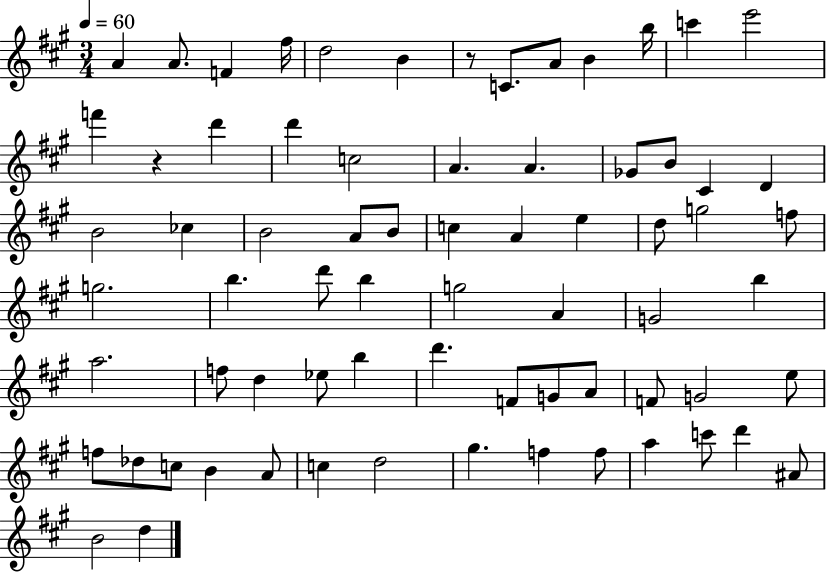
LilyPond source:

{
  \clef treble
  \numericTimeSignature
  \time 3/4
  \key a \major
  \tempo 4 = 60
  a'4 a'8. f'4 fis''16 | d''2 b'4 | r8 c'8. a'8 b'4 b''16 | c'''4 e'''2 | \break f'''4 r4 d'''4 | d'''4 c''2 | a'4. a'4. | ges'8 b'8 cis'4 d'4 | \break b'2 ces''4 | b'2 a'8 b'8 | c''4 a'4 e''4 | d''8 g''2 f''8 | \break g''2. | b''4. d'''8 b''4 | g''2 a'4 | g'2 b''4 | \break a''2. | f''8 d''4 ees''8 b''4 | d'''4. f'8 g'8 a'8 | f'8 g'2 e''8 | \break f''8 des''8 c''8 b'4 a'8 | c''4 d''2 | gis''4. f''4 f''8 | a''4 c'''8 d'''4 ais'8 | \break b'2 d''4 | \bar "|."
}